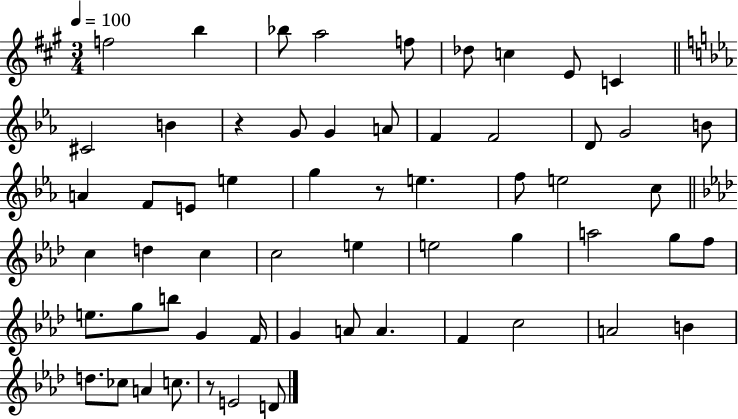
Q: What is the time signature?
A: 3/4